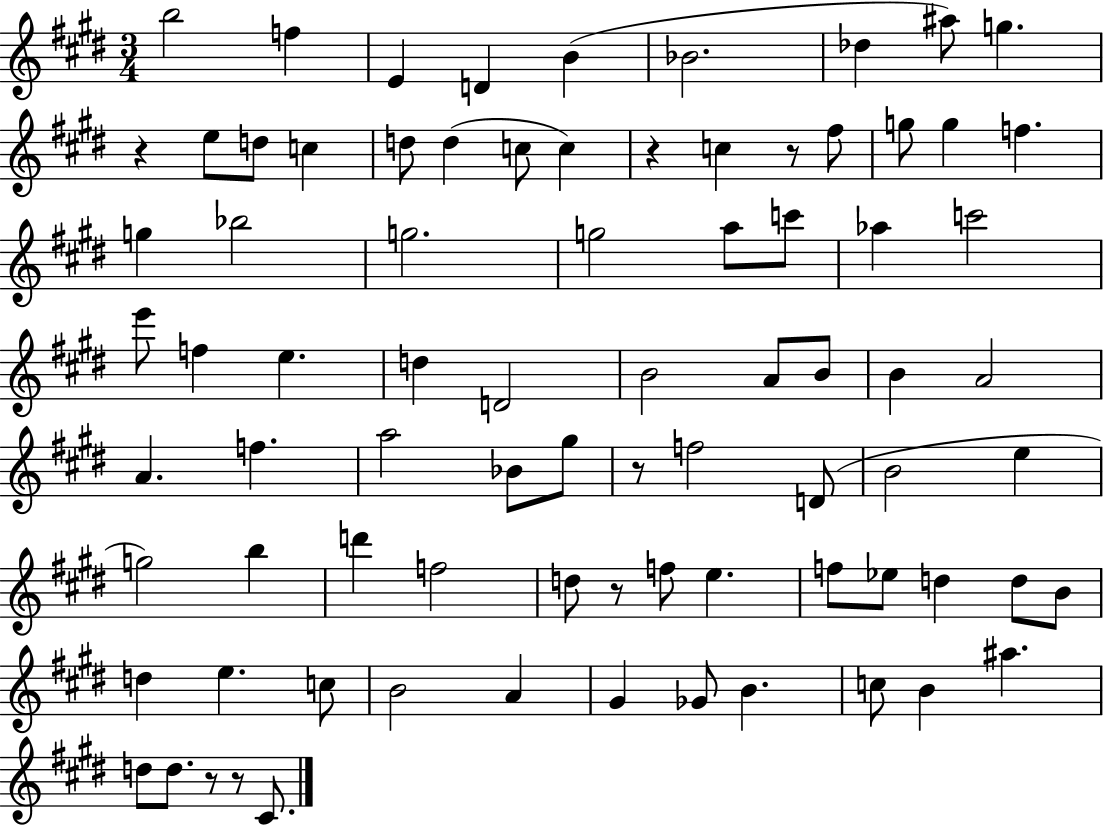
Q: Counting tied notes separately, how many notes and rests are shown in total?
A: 81